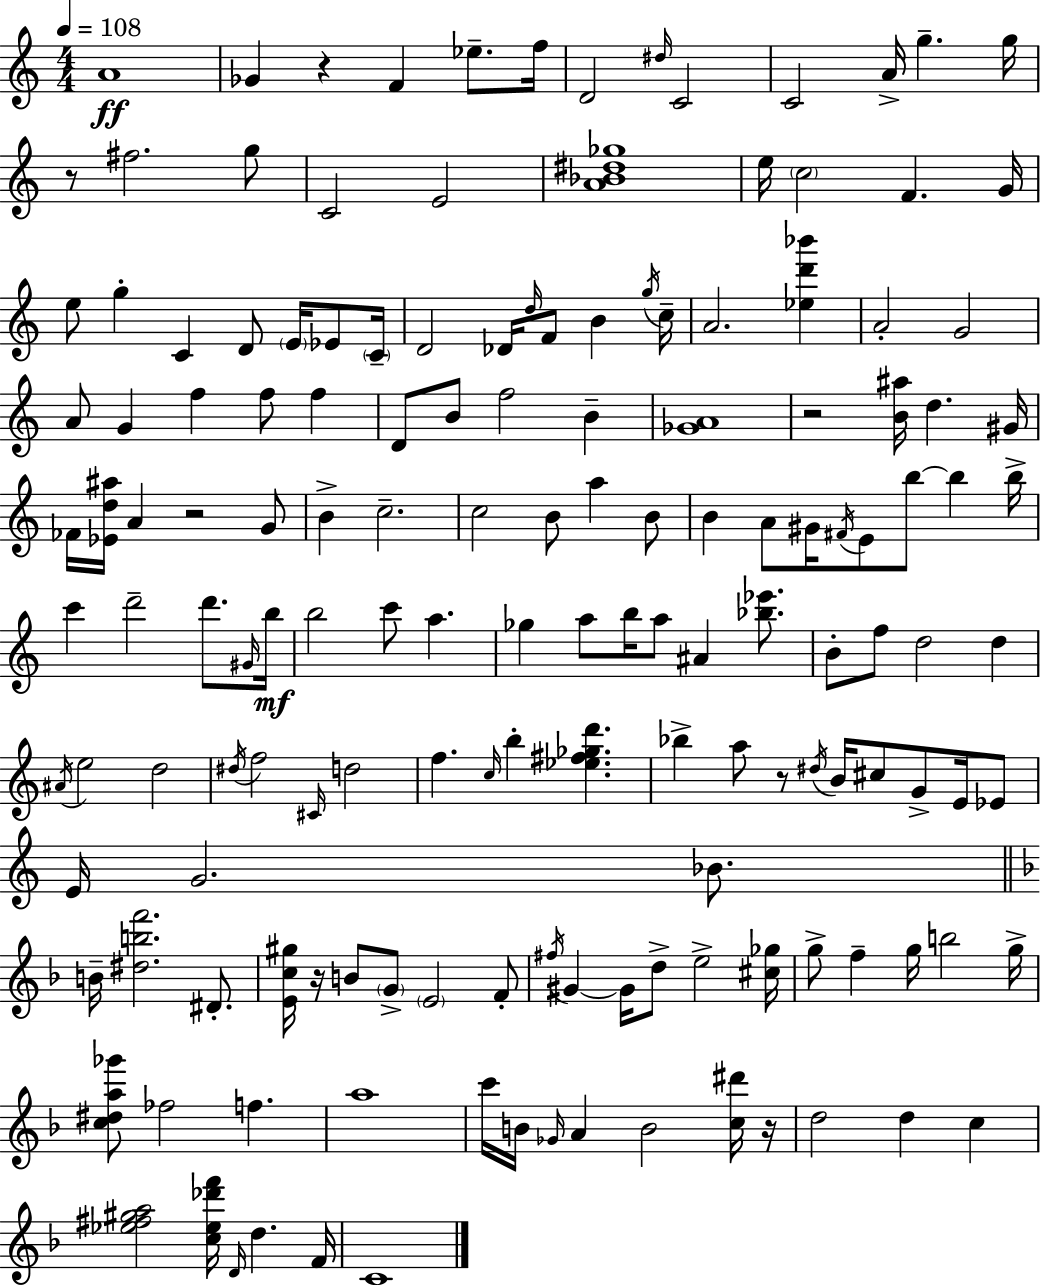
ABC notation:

X:1
T:
M:4/4
L:1/8
Q:1/4=108
K:Am
!ff!A8 | _G2 z2 F2 !tenuto!_e3/2 f/2 | D4 {^d/2} C4 | C4 !accent!A/2 !tenuto!g3 g/2 |
z ^f6 g | C4 E4 | [A_B^d_g]8 | e/2 c4 F3 G/2 |
e .g2 C2 D E/2 _E !tenuto!C/2 | D4 _D/2 {=d/2} F B2 {/g/2} !tenuto!c/2 | A6 [_ed'_b']2 | .A4 G4 |
A G2 f2 f f2 | D B f4 !tenuto!B2 | [_GA]8 | z4 [B^a]/2 d3 ^G/2 |
_F/2 [_Ed^a]/2 =A2 z4 G | !accent!B2 !tenuto!c6 | c4 B a2 B | B2 A ^G/2 {/^F/2} E b- b2 !accent!b/2 |
c'2 !tenuto!d'4 d'3/2 {^G/2} !mf!b/2 | b4 c' a3 | _g2 a b/2 a ^A2 [_b_e']3/2 | .B f d4 d2 |
{/^A/2} e4 d4 | {/^d/2} f4 {^C/2} =d4 | f3 {c/2} .b2 [_e^f_gd']3 | !accent!_b2 a z {/^d/2} =B/2 ^c !accent!G E/2 _E |
E/2 G6 _B3/2 ||
K:Dm
!tenuto!=B/2 [^d=bf']6 .^D3/2 | [Ec^g]/2 z/2 =B !accent!=G E4 .F | {/^f/2} ^G2- ^G/2 !accent!d !accent!e4 [^c_g]/2 | !accent!g !tenuto!f2 g/2 =b4 !accent!g/2 |
[c^da_g'] _f4 =f3 | a8 | c'/2 =B/2 {_G/2} A2 =B4 [c^d']/2 z/2 | d4 d2 c2 |
[_e^f^ga]4 [c_e_d'=f']/2 {=D/2} =d3 =F/2 | C8 |]